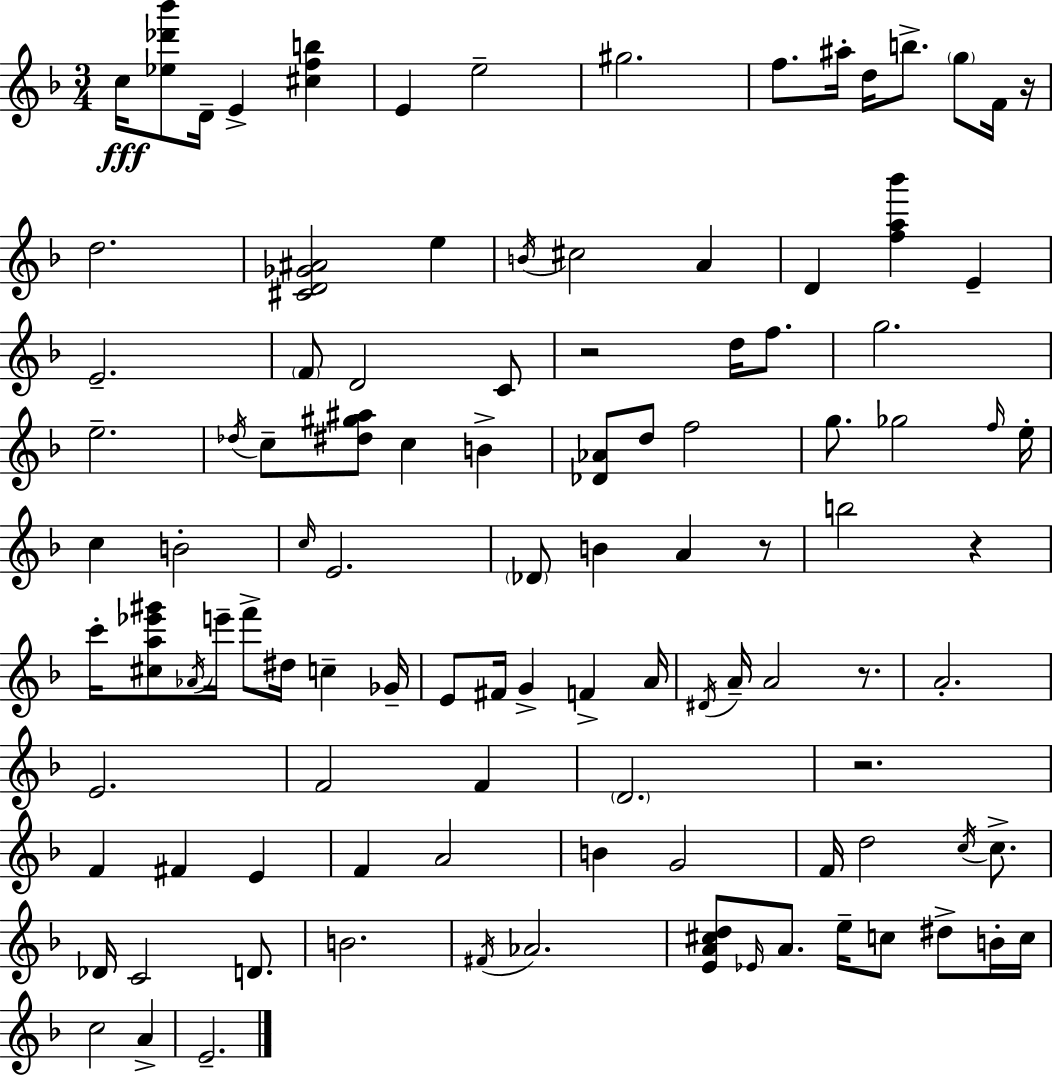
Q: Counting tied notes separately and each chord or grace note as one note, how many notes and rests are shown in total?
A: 106